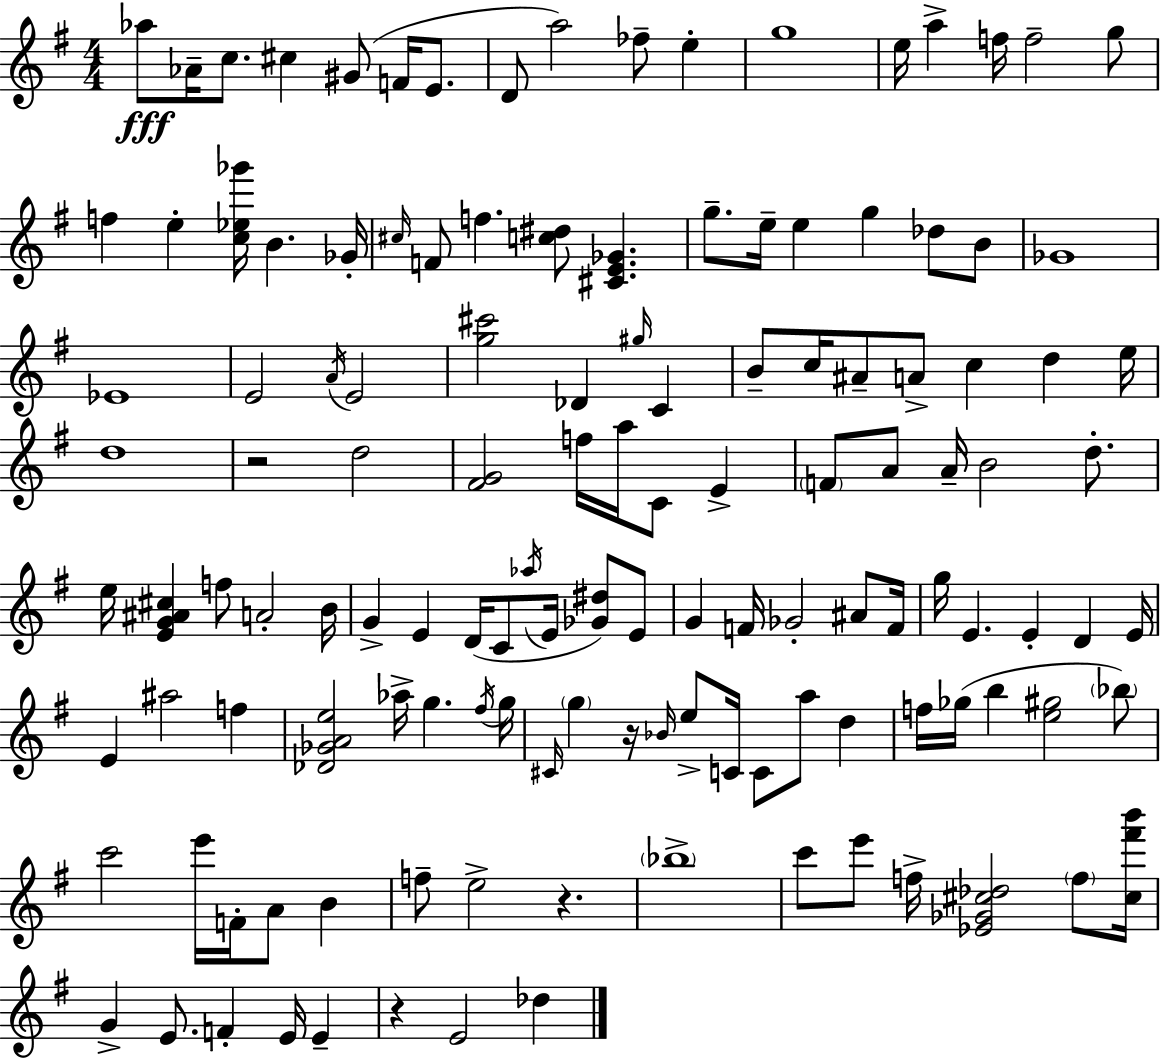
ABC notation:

X:1
T:
M:4/4
L:1/8
K:Em
!fff!_a !tenuto!_A/2 c3/2 ^c2 (^G =F/2 E3/2 | D a4) !tenuto!_f .e2 | g8 | e/2 !accent!a2 =f/2 !tenuto!=f4 g |
=f2 .e2 [c_e_g']/2 B3 ._G/2 | {^c/2} =F =f3 [=c^d] [^CE_G]3 | !tenuto!g3/2 !tenuto!e/2 e2 g2 _d B | _G8 |
_E8 | E4 {/A/2} E4 | [g^c']4 _D2 {^g/2} =C2 | !tenuto!B c/2 !tenuto!^A !accent!=A c2 d2 e/2 |
d8 | z4 d4 | [FG]4 =f/2 a/2 C !accent!E2 | =F A !tenuto!A/2 B4 .d3/2 |
e/2 [EG^A^c]2 =f .=A4 B/2 | !accent!G2 E2 (D/2 C {/_a/2} E/2 [_G^d]) E | G2 =F/2 ._G4 ^A =F/2 | g/2 E3 .E2 D2 E/2 |
E2 ^a4 =f2 | [_D_GAe]4 !accent!_a/2 =g3 {/f/2} =g/2 | {^C/2} g2 z/2 {_B/2} !accent!e =C/2 =C a d2 | =f/2 (_g/2 b2 [e^g]4 _b) |
c'4 e'/2 .=F/2 A B2 | !tenuto!=f !accent!e4 z3 | !accent!_b8 | c' e' !accent!=f/2 [_E_G^c_d]4 =f [^c^f'b']/2 |
!accent!G2 E3/2 .=F2 E/2 !tenuto!E2 | z2 E4 _d2 |]